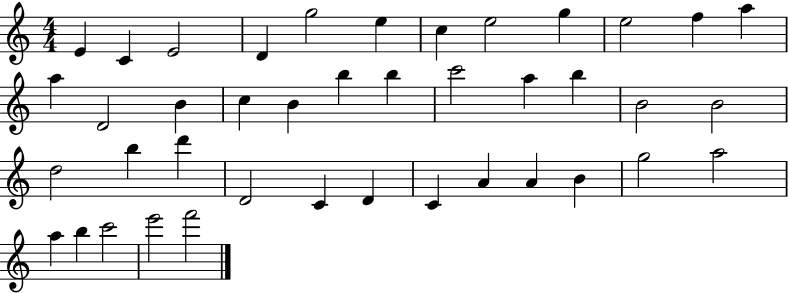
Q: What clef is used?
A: treble